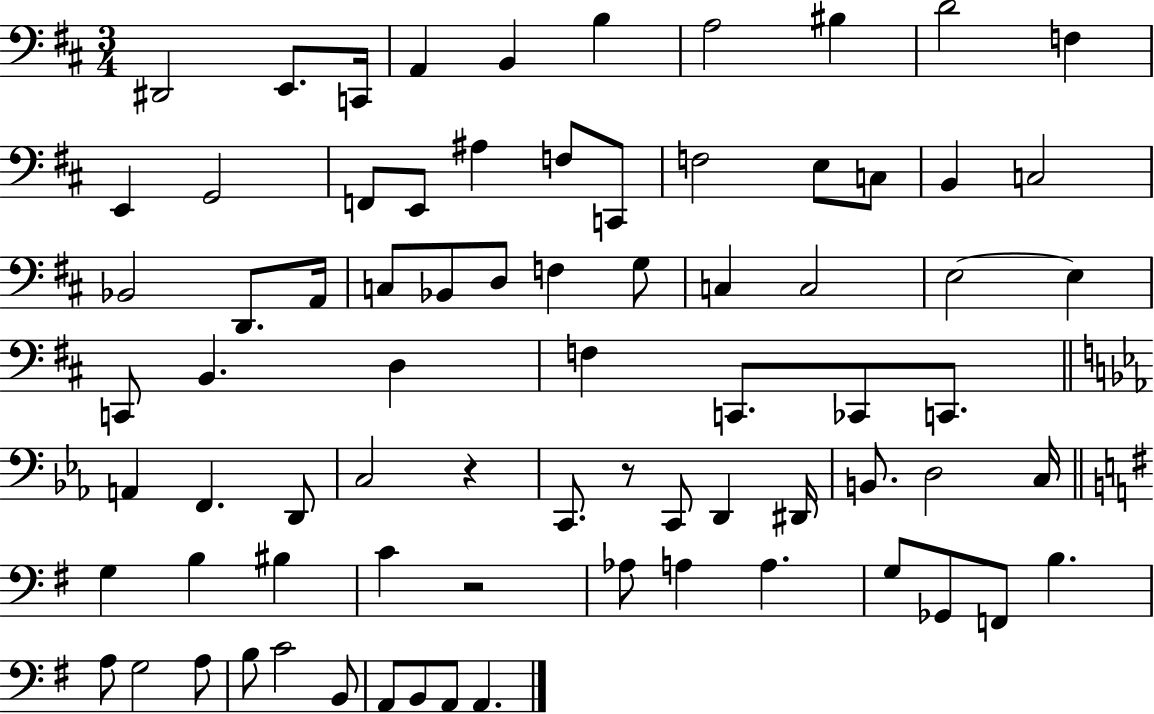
D#2/h E2/e. C2/s A2/q B2/q B3/q A3/h B#3/q D4/h F3/q E2/q G2/h F2/e E2/e A#3/q F3/e C2/e F3/h E3/e C3/e B2/q C3/h Bb2/h D2/e. A2/s C3/e Bb2/e D3/e F3/q G3/e C3/q C3/h E3/h E3/q C2/e B2/q. D3/q F3/q C2/e. Cb2/e C2/e. A2/q F2/q. D2/e C3/h R/q C2/e. R/e C2/e D2/q D#2/s B2/e. D3/h C3/s G3/q B3/q B#3/q C4/q R/h Ab3/e A3/q A3/q. G3/e Gb2/e F2/e B3/q. A3/e G3/h A3/e B3/e C4/h B2/e A2/e B2/e A2/e A2/q.